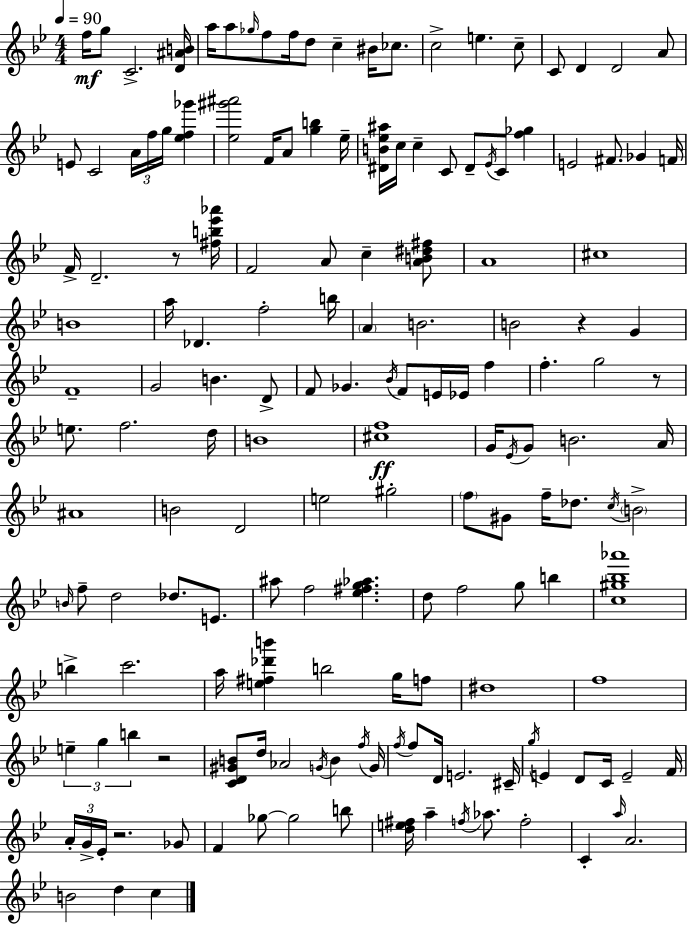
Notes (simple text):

F5/s G5/e C4/h. [D4,A#4,B4]/s A5/s A5/e {Gb5/s} F5/e F5/s D5/e C5/q B#4/s Cb5/e. C5/h E5/q. C5/e C4/e D4/q D4/h A4/e E4/e C4/h 3(A4/s F5/s G5/s) [Eb5,F5,Gb6]/q [Eb5,G#6,A#6]/h F4/s A4/e [G5,B5]/q Eb5/s [D#4,B4,Eb5,A#5]/s C5/s C5/q C4/e D#4/e {Eb4/s} C4/e [F5,Gb5]/q E4/h F#4/e. Gb4/q F4/s F4/s D4/h. R/e [F#5,B5,Eb6,Ab6]/s F4/h A4/e C5/q [A4,B4,D#5,F#5]/e A4/w C#5/w B4/w A5/s Db4/q. F5/h B5/s A4/q B4/h. B4/h R/q G4/q F4/w G4/h B4/q. D4/e F4/e Gb4/q. {Bb4/s} F4/e E4/s Eb4/s F5/q F5/q. G5/h R/e E5/e. F5/h. D5/s B4/w [C#5,F5]/w G4/s {Eb4/s} G4/e B4/h. A4/s A#4/w B4/h D4/h E5/h G#5/h F5/e G#4/e F5/s Db5/e. {C5/s} B4/h {B4/s} F5/e D5/h Db5/e. E4/e. A#5/e F5/h [Eb5,F#5,G5,Ab5]/q. D5/e F5/h G5/e B5/q [C5,G#5,Bb5,Ab6]/w B5/q C6/h. A5/s [E5,F#5,Db6,B6]/q B5/h G5/s F5/e D#5/w F5/w 3(E5/q G5/q B5/q) R/h [C4,D4,G#4,B4]/e D5/s Ab4/h {G4/s} B4/q {F5/s} G4/s {F5/s} F5/e D4/s E4/h. C#4/s {G5/s} E4/q D4/e C4/s E4/h F4/s 3(A4/s G4/s Eb4/s) R/h. Gb4/e F4/q Gb5/e Gb5/h B5/e [D5,E5,F#5]/s A5/q {F5/s} Ab5/e. F5/h C4/q {A5/s} A4/h. B4/h D5/q C5/q